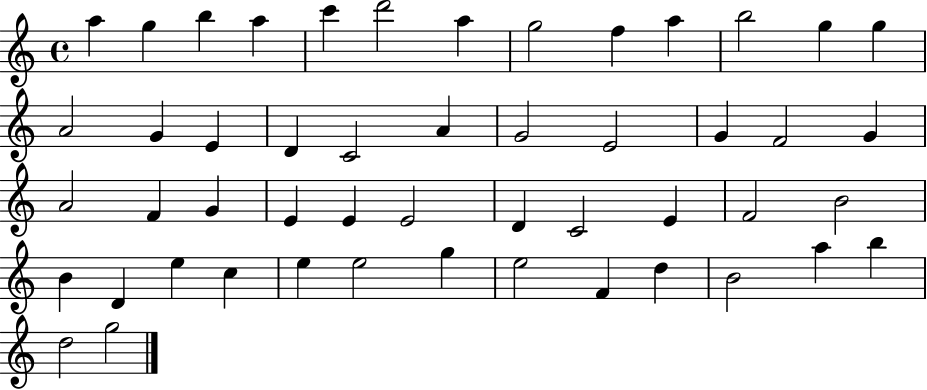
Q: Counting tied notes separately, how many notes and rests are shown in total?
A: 50